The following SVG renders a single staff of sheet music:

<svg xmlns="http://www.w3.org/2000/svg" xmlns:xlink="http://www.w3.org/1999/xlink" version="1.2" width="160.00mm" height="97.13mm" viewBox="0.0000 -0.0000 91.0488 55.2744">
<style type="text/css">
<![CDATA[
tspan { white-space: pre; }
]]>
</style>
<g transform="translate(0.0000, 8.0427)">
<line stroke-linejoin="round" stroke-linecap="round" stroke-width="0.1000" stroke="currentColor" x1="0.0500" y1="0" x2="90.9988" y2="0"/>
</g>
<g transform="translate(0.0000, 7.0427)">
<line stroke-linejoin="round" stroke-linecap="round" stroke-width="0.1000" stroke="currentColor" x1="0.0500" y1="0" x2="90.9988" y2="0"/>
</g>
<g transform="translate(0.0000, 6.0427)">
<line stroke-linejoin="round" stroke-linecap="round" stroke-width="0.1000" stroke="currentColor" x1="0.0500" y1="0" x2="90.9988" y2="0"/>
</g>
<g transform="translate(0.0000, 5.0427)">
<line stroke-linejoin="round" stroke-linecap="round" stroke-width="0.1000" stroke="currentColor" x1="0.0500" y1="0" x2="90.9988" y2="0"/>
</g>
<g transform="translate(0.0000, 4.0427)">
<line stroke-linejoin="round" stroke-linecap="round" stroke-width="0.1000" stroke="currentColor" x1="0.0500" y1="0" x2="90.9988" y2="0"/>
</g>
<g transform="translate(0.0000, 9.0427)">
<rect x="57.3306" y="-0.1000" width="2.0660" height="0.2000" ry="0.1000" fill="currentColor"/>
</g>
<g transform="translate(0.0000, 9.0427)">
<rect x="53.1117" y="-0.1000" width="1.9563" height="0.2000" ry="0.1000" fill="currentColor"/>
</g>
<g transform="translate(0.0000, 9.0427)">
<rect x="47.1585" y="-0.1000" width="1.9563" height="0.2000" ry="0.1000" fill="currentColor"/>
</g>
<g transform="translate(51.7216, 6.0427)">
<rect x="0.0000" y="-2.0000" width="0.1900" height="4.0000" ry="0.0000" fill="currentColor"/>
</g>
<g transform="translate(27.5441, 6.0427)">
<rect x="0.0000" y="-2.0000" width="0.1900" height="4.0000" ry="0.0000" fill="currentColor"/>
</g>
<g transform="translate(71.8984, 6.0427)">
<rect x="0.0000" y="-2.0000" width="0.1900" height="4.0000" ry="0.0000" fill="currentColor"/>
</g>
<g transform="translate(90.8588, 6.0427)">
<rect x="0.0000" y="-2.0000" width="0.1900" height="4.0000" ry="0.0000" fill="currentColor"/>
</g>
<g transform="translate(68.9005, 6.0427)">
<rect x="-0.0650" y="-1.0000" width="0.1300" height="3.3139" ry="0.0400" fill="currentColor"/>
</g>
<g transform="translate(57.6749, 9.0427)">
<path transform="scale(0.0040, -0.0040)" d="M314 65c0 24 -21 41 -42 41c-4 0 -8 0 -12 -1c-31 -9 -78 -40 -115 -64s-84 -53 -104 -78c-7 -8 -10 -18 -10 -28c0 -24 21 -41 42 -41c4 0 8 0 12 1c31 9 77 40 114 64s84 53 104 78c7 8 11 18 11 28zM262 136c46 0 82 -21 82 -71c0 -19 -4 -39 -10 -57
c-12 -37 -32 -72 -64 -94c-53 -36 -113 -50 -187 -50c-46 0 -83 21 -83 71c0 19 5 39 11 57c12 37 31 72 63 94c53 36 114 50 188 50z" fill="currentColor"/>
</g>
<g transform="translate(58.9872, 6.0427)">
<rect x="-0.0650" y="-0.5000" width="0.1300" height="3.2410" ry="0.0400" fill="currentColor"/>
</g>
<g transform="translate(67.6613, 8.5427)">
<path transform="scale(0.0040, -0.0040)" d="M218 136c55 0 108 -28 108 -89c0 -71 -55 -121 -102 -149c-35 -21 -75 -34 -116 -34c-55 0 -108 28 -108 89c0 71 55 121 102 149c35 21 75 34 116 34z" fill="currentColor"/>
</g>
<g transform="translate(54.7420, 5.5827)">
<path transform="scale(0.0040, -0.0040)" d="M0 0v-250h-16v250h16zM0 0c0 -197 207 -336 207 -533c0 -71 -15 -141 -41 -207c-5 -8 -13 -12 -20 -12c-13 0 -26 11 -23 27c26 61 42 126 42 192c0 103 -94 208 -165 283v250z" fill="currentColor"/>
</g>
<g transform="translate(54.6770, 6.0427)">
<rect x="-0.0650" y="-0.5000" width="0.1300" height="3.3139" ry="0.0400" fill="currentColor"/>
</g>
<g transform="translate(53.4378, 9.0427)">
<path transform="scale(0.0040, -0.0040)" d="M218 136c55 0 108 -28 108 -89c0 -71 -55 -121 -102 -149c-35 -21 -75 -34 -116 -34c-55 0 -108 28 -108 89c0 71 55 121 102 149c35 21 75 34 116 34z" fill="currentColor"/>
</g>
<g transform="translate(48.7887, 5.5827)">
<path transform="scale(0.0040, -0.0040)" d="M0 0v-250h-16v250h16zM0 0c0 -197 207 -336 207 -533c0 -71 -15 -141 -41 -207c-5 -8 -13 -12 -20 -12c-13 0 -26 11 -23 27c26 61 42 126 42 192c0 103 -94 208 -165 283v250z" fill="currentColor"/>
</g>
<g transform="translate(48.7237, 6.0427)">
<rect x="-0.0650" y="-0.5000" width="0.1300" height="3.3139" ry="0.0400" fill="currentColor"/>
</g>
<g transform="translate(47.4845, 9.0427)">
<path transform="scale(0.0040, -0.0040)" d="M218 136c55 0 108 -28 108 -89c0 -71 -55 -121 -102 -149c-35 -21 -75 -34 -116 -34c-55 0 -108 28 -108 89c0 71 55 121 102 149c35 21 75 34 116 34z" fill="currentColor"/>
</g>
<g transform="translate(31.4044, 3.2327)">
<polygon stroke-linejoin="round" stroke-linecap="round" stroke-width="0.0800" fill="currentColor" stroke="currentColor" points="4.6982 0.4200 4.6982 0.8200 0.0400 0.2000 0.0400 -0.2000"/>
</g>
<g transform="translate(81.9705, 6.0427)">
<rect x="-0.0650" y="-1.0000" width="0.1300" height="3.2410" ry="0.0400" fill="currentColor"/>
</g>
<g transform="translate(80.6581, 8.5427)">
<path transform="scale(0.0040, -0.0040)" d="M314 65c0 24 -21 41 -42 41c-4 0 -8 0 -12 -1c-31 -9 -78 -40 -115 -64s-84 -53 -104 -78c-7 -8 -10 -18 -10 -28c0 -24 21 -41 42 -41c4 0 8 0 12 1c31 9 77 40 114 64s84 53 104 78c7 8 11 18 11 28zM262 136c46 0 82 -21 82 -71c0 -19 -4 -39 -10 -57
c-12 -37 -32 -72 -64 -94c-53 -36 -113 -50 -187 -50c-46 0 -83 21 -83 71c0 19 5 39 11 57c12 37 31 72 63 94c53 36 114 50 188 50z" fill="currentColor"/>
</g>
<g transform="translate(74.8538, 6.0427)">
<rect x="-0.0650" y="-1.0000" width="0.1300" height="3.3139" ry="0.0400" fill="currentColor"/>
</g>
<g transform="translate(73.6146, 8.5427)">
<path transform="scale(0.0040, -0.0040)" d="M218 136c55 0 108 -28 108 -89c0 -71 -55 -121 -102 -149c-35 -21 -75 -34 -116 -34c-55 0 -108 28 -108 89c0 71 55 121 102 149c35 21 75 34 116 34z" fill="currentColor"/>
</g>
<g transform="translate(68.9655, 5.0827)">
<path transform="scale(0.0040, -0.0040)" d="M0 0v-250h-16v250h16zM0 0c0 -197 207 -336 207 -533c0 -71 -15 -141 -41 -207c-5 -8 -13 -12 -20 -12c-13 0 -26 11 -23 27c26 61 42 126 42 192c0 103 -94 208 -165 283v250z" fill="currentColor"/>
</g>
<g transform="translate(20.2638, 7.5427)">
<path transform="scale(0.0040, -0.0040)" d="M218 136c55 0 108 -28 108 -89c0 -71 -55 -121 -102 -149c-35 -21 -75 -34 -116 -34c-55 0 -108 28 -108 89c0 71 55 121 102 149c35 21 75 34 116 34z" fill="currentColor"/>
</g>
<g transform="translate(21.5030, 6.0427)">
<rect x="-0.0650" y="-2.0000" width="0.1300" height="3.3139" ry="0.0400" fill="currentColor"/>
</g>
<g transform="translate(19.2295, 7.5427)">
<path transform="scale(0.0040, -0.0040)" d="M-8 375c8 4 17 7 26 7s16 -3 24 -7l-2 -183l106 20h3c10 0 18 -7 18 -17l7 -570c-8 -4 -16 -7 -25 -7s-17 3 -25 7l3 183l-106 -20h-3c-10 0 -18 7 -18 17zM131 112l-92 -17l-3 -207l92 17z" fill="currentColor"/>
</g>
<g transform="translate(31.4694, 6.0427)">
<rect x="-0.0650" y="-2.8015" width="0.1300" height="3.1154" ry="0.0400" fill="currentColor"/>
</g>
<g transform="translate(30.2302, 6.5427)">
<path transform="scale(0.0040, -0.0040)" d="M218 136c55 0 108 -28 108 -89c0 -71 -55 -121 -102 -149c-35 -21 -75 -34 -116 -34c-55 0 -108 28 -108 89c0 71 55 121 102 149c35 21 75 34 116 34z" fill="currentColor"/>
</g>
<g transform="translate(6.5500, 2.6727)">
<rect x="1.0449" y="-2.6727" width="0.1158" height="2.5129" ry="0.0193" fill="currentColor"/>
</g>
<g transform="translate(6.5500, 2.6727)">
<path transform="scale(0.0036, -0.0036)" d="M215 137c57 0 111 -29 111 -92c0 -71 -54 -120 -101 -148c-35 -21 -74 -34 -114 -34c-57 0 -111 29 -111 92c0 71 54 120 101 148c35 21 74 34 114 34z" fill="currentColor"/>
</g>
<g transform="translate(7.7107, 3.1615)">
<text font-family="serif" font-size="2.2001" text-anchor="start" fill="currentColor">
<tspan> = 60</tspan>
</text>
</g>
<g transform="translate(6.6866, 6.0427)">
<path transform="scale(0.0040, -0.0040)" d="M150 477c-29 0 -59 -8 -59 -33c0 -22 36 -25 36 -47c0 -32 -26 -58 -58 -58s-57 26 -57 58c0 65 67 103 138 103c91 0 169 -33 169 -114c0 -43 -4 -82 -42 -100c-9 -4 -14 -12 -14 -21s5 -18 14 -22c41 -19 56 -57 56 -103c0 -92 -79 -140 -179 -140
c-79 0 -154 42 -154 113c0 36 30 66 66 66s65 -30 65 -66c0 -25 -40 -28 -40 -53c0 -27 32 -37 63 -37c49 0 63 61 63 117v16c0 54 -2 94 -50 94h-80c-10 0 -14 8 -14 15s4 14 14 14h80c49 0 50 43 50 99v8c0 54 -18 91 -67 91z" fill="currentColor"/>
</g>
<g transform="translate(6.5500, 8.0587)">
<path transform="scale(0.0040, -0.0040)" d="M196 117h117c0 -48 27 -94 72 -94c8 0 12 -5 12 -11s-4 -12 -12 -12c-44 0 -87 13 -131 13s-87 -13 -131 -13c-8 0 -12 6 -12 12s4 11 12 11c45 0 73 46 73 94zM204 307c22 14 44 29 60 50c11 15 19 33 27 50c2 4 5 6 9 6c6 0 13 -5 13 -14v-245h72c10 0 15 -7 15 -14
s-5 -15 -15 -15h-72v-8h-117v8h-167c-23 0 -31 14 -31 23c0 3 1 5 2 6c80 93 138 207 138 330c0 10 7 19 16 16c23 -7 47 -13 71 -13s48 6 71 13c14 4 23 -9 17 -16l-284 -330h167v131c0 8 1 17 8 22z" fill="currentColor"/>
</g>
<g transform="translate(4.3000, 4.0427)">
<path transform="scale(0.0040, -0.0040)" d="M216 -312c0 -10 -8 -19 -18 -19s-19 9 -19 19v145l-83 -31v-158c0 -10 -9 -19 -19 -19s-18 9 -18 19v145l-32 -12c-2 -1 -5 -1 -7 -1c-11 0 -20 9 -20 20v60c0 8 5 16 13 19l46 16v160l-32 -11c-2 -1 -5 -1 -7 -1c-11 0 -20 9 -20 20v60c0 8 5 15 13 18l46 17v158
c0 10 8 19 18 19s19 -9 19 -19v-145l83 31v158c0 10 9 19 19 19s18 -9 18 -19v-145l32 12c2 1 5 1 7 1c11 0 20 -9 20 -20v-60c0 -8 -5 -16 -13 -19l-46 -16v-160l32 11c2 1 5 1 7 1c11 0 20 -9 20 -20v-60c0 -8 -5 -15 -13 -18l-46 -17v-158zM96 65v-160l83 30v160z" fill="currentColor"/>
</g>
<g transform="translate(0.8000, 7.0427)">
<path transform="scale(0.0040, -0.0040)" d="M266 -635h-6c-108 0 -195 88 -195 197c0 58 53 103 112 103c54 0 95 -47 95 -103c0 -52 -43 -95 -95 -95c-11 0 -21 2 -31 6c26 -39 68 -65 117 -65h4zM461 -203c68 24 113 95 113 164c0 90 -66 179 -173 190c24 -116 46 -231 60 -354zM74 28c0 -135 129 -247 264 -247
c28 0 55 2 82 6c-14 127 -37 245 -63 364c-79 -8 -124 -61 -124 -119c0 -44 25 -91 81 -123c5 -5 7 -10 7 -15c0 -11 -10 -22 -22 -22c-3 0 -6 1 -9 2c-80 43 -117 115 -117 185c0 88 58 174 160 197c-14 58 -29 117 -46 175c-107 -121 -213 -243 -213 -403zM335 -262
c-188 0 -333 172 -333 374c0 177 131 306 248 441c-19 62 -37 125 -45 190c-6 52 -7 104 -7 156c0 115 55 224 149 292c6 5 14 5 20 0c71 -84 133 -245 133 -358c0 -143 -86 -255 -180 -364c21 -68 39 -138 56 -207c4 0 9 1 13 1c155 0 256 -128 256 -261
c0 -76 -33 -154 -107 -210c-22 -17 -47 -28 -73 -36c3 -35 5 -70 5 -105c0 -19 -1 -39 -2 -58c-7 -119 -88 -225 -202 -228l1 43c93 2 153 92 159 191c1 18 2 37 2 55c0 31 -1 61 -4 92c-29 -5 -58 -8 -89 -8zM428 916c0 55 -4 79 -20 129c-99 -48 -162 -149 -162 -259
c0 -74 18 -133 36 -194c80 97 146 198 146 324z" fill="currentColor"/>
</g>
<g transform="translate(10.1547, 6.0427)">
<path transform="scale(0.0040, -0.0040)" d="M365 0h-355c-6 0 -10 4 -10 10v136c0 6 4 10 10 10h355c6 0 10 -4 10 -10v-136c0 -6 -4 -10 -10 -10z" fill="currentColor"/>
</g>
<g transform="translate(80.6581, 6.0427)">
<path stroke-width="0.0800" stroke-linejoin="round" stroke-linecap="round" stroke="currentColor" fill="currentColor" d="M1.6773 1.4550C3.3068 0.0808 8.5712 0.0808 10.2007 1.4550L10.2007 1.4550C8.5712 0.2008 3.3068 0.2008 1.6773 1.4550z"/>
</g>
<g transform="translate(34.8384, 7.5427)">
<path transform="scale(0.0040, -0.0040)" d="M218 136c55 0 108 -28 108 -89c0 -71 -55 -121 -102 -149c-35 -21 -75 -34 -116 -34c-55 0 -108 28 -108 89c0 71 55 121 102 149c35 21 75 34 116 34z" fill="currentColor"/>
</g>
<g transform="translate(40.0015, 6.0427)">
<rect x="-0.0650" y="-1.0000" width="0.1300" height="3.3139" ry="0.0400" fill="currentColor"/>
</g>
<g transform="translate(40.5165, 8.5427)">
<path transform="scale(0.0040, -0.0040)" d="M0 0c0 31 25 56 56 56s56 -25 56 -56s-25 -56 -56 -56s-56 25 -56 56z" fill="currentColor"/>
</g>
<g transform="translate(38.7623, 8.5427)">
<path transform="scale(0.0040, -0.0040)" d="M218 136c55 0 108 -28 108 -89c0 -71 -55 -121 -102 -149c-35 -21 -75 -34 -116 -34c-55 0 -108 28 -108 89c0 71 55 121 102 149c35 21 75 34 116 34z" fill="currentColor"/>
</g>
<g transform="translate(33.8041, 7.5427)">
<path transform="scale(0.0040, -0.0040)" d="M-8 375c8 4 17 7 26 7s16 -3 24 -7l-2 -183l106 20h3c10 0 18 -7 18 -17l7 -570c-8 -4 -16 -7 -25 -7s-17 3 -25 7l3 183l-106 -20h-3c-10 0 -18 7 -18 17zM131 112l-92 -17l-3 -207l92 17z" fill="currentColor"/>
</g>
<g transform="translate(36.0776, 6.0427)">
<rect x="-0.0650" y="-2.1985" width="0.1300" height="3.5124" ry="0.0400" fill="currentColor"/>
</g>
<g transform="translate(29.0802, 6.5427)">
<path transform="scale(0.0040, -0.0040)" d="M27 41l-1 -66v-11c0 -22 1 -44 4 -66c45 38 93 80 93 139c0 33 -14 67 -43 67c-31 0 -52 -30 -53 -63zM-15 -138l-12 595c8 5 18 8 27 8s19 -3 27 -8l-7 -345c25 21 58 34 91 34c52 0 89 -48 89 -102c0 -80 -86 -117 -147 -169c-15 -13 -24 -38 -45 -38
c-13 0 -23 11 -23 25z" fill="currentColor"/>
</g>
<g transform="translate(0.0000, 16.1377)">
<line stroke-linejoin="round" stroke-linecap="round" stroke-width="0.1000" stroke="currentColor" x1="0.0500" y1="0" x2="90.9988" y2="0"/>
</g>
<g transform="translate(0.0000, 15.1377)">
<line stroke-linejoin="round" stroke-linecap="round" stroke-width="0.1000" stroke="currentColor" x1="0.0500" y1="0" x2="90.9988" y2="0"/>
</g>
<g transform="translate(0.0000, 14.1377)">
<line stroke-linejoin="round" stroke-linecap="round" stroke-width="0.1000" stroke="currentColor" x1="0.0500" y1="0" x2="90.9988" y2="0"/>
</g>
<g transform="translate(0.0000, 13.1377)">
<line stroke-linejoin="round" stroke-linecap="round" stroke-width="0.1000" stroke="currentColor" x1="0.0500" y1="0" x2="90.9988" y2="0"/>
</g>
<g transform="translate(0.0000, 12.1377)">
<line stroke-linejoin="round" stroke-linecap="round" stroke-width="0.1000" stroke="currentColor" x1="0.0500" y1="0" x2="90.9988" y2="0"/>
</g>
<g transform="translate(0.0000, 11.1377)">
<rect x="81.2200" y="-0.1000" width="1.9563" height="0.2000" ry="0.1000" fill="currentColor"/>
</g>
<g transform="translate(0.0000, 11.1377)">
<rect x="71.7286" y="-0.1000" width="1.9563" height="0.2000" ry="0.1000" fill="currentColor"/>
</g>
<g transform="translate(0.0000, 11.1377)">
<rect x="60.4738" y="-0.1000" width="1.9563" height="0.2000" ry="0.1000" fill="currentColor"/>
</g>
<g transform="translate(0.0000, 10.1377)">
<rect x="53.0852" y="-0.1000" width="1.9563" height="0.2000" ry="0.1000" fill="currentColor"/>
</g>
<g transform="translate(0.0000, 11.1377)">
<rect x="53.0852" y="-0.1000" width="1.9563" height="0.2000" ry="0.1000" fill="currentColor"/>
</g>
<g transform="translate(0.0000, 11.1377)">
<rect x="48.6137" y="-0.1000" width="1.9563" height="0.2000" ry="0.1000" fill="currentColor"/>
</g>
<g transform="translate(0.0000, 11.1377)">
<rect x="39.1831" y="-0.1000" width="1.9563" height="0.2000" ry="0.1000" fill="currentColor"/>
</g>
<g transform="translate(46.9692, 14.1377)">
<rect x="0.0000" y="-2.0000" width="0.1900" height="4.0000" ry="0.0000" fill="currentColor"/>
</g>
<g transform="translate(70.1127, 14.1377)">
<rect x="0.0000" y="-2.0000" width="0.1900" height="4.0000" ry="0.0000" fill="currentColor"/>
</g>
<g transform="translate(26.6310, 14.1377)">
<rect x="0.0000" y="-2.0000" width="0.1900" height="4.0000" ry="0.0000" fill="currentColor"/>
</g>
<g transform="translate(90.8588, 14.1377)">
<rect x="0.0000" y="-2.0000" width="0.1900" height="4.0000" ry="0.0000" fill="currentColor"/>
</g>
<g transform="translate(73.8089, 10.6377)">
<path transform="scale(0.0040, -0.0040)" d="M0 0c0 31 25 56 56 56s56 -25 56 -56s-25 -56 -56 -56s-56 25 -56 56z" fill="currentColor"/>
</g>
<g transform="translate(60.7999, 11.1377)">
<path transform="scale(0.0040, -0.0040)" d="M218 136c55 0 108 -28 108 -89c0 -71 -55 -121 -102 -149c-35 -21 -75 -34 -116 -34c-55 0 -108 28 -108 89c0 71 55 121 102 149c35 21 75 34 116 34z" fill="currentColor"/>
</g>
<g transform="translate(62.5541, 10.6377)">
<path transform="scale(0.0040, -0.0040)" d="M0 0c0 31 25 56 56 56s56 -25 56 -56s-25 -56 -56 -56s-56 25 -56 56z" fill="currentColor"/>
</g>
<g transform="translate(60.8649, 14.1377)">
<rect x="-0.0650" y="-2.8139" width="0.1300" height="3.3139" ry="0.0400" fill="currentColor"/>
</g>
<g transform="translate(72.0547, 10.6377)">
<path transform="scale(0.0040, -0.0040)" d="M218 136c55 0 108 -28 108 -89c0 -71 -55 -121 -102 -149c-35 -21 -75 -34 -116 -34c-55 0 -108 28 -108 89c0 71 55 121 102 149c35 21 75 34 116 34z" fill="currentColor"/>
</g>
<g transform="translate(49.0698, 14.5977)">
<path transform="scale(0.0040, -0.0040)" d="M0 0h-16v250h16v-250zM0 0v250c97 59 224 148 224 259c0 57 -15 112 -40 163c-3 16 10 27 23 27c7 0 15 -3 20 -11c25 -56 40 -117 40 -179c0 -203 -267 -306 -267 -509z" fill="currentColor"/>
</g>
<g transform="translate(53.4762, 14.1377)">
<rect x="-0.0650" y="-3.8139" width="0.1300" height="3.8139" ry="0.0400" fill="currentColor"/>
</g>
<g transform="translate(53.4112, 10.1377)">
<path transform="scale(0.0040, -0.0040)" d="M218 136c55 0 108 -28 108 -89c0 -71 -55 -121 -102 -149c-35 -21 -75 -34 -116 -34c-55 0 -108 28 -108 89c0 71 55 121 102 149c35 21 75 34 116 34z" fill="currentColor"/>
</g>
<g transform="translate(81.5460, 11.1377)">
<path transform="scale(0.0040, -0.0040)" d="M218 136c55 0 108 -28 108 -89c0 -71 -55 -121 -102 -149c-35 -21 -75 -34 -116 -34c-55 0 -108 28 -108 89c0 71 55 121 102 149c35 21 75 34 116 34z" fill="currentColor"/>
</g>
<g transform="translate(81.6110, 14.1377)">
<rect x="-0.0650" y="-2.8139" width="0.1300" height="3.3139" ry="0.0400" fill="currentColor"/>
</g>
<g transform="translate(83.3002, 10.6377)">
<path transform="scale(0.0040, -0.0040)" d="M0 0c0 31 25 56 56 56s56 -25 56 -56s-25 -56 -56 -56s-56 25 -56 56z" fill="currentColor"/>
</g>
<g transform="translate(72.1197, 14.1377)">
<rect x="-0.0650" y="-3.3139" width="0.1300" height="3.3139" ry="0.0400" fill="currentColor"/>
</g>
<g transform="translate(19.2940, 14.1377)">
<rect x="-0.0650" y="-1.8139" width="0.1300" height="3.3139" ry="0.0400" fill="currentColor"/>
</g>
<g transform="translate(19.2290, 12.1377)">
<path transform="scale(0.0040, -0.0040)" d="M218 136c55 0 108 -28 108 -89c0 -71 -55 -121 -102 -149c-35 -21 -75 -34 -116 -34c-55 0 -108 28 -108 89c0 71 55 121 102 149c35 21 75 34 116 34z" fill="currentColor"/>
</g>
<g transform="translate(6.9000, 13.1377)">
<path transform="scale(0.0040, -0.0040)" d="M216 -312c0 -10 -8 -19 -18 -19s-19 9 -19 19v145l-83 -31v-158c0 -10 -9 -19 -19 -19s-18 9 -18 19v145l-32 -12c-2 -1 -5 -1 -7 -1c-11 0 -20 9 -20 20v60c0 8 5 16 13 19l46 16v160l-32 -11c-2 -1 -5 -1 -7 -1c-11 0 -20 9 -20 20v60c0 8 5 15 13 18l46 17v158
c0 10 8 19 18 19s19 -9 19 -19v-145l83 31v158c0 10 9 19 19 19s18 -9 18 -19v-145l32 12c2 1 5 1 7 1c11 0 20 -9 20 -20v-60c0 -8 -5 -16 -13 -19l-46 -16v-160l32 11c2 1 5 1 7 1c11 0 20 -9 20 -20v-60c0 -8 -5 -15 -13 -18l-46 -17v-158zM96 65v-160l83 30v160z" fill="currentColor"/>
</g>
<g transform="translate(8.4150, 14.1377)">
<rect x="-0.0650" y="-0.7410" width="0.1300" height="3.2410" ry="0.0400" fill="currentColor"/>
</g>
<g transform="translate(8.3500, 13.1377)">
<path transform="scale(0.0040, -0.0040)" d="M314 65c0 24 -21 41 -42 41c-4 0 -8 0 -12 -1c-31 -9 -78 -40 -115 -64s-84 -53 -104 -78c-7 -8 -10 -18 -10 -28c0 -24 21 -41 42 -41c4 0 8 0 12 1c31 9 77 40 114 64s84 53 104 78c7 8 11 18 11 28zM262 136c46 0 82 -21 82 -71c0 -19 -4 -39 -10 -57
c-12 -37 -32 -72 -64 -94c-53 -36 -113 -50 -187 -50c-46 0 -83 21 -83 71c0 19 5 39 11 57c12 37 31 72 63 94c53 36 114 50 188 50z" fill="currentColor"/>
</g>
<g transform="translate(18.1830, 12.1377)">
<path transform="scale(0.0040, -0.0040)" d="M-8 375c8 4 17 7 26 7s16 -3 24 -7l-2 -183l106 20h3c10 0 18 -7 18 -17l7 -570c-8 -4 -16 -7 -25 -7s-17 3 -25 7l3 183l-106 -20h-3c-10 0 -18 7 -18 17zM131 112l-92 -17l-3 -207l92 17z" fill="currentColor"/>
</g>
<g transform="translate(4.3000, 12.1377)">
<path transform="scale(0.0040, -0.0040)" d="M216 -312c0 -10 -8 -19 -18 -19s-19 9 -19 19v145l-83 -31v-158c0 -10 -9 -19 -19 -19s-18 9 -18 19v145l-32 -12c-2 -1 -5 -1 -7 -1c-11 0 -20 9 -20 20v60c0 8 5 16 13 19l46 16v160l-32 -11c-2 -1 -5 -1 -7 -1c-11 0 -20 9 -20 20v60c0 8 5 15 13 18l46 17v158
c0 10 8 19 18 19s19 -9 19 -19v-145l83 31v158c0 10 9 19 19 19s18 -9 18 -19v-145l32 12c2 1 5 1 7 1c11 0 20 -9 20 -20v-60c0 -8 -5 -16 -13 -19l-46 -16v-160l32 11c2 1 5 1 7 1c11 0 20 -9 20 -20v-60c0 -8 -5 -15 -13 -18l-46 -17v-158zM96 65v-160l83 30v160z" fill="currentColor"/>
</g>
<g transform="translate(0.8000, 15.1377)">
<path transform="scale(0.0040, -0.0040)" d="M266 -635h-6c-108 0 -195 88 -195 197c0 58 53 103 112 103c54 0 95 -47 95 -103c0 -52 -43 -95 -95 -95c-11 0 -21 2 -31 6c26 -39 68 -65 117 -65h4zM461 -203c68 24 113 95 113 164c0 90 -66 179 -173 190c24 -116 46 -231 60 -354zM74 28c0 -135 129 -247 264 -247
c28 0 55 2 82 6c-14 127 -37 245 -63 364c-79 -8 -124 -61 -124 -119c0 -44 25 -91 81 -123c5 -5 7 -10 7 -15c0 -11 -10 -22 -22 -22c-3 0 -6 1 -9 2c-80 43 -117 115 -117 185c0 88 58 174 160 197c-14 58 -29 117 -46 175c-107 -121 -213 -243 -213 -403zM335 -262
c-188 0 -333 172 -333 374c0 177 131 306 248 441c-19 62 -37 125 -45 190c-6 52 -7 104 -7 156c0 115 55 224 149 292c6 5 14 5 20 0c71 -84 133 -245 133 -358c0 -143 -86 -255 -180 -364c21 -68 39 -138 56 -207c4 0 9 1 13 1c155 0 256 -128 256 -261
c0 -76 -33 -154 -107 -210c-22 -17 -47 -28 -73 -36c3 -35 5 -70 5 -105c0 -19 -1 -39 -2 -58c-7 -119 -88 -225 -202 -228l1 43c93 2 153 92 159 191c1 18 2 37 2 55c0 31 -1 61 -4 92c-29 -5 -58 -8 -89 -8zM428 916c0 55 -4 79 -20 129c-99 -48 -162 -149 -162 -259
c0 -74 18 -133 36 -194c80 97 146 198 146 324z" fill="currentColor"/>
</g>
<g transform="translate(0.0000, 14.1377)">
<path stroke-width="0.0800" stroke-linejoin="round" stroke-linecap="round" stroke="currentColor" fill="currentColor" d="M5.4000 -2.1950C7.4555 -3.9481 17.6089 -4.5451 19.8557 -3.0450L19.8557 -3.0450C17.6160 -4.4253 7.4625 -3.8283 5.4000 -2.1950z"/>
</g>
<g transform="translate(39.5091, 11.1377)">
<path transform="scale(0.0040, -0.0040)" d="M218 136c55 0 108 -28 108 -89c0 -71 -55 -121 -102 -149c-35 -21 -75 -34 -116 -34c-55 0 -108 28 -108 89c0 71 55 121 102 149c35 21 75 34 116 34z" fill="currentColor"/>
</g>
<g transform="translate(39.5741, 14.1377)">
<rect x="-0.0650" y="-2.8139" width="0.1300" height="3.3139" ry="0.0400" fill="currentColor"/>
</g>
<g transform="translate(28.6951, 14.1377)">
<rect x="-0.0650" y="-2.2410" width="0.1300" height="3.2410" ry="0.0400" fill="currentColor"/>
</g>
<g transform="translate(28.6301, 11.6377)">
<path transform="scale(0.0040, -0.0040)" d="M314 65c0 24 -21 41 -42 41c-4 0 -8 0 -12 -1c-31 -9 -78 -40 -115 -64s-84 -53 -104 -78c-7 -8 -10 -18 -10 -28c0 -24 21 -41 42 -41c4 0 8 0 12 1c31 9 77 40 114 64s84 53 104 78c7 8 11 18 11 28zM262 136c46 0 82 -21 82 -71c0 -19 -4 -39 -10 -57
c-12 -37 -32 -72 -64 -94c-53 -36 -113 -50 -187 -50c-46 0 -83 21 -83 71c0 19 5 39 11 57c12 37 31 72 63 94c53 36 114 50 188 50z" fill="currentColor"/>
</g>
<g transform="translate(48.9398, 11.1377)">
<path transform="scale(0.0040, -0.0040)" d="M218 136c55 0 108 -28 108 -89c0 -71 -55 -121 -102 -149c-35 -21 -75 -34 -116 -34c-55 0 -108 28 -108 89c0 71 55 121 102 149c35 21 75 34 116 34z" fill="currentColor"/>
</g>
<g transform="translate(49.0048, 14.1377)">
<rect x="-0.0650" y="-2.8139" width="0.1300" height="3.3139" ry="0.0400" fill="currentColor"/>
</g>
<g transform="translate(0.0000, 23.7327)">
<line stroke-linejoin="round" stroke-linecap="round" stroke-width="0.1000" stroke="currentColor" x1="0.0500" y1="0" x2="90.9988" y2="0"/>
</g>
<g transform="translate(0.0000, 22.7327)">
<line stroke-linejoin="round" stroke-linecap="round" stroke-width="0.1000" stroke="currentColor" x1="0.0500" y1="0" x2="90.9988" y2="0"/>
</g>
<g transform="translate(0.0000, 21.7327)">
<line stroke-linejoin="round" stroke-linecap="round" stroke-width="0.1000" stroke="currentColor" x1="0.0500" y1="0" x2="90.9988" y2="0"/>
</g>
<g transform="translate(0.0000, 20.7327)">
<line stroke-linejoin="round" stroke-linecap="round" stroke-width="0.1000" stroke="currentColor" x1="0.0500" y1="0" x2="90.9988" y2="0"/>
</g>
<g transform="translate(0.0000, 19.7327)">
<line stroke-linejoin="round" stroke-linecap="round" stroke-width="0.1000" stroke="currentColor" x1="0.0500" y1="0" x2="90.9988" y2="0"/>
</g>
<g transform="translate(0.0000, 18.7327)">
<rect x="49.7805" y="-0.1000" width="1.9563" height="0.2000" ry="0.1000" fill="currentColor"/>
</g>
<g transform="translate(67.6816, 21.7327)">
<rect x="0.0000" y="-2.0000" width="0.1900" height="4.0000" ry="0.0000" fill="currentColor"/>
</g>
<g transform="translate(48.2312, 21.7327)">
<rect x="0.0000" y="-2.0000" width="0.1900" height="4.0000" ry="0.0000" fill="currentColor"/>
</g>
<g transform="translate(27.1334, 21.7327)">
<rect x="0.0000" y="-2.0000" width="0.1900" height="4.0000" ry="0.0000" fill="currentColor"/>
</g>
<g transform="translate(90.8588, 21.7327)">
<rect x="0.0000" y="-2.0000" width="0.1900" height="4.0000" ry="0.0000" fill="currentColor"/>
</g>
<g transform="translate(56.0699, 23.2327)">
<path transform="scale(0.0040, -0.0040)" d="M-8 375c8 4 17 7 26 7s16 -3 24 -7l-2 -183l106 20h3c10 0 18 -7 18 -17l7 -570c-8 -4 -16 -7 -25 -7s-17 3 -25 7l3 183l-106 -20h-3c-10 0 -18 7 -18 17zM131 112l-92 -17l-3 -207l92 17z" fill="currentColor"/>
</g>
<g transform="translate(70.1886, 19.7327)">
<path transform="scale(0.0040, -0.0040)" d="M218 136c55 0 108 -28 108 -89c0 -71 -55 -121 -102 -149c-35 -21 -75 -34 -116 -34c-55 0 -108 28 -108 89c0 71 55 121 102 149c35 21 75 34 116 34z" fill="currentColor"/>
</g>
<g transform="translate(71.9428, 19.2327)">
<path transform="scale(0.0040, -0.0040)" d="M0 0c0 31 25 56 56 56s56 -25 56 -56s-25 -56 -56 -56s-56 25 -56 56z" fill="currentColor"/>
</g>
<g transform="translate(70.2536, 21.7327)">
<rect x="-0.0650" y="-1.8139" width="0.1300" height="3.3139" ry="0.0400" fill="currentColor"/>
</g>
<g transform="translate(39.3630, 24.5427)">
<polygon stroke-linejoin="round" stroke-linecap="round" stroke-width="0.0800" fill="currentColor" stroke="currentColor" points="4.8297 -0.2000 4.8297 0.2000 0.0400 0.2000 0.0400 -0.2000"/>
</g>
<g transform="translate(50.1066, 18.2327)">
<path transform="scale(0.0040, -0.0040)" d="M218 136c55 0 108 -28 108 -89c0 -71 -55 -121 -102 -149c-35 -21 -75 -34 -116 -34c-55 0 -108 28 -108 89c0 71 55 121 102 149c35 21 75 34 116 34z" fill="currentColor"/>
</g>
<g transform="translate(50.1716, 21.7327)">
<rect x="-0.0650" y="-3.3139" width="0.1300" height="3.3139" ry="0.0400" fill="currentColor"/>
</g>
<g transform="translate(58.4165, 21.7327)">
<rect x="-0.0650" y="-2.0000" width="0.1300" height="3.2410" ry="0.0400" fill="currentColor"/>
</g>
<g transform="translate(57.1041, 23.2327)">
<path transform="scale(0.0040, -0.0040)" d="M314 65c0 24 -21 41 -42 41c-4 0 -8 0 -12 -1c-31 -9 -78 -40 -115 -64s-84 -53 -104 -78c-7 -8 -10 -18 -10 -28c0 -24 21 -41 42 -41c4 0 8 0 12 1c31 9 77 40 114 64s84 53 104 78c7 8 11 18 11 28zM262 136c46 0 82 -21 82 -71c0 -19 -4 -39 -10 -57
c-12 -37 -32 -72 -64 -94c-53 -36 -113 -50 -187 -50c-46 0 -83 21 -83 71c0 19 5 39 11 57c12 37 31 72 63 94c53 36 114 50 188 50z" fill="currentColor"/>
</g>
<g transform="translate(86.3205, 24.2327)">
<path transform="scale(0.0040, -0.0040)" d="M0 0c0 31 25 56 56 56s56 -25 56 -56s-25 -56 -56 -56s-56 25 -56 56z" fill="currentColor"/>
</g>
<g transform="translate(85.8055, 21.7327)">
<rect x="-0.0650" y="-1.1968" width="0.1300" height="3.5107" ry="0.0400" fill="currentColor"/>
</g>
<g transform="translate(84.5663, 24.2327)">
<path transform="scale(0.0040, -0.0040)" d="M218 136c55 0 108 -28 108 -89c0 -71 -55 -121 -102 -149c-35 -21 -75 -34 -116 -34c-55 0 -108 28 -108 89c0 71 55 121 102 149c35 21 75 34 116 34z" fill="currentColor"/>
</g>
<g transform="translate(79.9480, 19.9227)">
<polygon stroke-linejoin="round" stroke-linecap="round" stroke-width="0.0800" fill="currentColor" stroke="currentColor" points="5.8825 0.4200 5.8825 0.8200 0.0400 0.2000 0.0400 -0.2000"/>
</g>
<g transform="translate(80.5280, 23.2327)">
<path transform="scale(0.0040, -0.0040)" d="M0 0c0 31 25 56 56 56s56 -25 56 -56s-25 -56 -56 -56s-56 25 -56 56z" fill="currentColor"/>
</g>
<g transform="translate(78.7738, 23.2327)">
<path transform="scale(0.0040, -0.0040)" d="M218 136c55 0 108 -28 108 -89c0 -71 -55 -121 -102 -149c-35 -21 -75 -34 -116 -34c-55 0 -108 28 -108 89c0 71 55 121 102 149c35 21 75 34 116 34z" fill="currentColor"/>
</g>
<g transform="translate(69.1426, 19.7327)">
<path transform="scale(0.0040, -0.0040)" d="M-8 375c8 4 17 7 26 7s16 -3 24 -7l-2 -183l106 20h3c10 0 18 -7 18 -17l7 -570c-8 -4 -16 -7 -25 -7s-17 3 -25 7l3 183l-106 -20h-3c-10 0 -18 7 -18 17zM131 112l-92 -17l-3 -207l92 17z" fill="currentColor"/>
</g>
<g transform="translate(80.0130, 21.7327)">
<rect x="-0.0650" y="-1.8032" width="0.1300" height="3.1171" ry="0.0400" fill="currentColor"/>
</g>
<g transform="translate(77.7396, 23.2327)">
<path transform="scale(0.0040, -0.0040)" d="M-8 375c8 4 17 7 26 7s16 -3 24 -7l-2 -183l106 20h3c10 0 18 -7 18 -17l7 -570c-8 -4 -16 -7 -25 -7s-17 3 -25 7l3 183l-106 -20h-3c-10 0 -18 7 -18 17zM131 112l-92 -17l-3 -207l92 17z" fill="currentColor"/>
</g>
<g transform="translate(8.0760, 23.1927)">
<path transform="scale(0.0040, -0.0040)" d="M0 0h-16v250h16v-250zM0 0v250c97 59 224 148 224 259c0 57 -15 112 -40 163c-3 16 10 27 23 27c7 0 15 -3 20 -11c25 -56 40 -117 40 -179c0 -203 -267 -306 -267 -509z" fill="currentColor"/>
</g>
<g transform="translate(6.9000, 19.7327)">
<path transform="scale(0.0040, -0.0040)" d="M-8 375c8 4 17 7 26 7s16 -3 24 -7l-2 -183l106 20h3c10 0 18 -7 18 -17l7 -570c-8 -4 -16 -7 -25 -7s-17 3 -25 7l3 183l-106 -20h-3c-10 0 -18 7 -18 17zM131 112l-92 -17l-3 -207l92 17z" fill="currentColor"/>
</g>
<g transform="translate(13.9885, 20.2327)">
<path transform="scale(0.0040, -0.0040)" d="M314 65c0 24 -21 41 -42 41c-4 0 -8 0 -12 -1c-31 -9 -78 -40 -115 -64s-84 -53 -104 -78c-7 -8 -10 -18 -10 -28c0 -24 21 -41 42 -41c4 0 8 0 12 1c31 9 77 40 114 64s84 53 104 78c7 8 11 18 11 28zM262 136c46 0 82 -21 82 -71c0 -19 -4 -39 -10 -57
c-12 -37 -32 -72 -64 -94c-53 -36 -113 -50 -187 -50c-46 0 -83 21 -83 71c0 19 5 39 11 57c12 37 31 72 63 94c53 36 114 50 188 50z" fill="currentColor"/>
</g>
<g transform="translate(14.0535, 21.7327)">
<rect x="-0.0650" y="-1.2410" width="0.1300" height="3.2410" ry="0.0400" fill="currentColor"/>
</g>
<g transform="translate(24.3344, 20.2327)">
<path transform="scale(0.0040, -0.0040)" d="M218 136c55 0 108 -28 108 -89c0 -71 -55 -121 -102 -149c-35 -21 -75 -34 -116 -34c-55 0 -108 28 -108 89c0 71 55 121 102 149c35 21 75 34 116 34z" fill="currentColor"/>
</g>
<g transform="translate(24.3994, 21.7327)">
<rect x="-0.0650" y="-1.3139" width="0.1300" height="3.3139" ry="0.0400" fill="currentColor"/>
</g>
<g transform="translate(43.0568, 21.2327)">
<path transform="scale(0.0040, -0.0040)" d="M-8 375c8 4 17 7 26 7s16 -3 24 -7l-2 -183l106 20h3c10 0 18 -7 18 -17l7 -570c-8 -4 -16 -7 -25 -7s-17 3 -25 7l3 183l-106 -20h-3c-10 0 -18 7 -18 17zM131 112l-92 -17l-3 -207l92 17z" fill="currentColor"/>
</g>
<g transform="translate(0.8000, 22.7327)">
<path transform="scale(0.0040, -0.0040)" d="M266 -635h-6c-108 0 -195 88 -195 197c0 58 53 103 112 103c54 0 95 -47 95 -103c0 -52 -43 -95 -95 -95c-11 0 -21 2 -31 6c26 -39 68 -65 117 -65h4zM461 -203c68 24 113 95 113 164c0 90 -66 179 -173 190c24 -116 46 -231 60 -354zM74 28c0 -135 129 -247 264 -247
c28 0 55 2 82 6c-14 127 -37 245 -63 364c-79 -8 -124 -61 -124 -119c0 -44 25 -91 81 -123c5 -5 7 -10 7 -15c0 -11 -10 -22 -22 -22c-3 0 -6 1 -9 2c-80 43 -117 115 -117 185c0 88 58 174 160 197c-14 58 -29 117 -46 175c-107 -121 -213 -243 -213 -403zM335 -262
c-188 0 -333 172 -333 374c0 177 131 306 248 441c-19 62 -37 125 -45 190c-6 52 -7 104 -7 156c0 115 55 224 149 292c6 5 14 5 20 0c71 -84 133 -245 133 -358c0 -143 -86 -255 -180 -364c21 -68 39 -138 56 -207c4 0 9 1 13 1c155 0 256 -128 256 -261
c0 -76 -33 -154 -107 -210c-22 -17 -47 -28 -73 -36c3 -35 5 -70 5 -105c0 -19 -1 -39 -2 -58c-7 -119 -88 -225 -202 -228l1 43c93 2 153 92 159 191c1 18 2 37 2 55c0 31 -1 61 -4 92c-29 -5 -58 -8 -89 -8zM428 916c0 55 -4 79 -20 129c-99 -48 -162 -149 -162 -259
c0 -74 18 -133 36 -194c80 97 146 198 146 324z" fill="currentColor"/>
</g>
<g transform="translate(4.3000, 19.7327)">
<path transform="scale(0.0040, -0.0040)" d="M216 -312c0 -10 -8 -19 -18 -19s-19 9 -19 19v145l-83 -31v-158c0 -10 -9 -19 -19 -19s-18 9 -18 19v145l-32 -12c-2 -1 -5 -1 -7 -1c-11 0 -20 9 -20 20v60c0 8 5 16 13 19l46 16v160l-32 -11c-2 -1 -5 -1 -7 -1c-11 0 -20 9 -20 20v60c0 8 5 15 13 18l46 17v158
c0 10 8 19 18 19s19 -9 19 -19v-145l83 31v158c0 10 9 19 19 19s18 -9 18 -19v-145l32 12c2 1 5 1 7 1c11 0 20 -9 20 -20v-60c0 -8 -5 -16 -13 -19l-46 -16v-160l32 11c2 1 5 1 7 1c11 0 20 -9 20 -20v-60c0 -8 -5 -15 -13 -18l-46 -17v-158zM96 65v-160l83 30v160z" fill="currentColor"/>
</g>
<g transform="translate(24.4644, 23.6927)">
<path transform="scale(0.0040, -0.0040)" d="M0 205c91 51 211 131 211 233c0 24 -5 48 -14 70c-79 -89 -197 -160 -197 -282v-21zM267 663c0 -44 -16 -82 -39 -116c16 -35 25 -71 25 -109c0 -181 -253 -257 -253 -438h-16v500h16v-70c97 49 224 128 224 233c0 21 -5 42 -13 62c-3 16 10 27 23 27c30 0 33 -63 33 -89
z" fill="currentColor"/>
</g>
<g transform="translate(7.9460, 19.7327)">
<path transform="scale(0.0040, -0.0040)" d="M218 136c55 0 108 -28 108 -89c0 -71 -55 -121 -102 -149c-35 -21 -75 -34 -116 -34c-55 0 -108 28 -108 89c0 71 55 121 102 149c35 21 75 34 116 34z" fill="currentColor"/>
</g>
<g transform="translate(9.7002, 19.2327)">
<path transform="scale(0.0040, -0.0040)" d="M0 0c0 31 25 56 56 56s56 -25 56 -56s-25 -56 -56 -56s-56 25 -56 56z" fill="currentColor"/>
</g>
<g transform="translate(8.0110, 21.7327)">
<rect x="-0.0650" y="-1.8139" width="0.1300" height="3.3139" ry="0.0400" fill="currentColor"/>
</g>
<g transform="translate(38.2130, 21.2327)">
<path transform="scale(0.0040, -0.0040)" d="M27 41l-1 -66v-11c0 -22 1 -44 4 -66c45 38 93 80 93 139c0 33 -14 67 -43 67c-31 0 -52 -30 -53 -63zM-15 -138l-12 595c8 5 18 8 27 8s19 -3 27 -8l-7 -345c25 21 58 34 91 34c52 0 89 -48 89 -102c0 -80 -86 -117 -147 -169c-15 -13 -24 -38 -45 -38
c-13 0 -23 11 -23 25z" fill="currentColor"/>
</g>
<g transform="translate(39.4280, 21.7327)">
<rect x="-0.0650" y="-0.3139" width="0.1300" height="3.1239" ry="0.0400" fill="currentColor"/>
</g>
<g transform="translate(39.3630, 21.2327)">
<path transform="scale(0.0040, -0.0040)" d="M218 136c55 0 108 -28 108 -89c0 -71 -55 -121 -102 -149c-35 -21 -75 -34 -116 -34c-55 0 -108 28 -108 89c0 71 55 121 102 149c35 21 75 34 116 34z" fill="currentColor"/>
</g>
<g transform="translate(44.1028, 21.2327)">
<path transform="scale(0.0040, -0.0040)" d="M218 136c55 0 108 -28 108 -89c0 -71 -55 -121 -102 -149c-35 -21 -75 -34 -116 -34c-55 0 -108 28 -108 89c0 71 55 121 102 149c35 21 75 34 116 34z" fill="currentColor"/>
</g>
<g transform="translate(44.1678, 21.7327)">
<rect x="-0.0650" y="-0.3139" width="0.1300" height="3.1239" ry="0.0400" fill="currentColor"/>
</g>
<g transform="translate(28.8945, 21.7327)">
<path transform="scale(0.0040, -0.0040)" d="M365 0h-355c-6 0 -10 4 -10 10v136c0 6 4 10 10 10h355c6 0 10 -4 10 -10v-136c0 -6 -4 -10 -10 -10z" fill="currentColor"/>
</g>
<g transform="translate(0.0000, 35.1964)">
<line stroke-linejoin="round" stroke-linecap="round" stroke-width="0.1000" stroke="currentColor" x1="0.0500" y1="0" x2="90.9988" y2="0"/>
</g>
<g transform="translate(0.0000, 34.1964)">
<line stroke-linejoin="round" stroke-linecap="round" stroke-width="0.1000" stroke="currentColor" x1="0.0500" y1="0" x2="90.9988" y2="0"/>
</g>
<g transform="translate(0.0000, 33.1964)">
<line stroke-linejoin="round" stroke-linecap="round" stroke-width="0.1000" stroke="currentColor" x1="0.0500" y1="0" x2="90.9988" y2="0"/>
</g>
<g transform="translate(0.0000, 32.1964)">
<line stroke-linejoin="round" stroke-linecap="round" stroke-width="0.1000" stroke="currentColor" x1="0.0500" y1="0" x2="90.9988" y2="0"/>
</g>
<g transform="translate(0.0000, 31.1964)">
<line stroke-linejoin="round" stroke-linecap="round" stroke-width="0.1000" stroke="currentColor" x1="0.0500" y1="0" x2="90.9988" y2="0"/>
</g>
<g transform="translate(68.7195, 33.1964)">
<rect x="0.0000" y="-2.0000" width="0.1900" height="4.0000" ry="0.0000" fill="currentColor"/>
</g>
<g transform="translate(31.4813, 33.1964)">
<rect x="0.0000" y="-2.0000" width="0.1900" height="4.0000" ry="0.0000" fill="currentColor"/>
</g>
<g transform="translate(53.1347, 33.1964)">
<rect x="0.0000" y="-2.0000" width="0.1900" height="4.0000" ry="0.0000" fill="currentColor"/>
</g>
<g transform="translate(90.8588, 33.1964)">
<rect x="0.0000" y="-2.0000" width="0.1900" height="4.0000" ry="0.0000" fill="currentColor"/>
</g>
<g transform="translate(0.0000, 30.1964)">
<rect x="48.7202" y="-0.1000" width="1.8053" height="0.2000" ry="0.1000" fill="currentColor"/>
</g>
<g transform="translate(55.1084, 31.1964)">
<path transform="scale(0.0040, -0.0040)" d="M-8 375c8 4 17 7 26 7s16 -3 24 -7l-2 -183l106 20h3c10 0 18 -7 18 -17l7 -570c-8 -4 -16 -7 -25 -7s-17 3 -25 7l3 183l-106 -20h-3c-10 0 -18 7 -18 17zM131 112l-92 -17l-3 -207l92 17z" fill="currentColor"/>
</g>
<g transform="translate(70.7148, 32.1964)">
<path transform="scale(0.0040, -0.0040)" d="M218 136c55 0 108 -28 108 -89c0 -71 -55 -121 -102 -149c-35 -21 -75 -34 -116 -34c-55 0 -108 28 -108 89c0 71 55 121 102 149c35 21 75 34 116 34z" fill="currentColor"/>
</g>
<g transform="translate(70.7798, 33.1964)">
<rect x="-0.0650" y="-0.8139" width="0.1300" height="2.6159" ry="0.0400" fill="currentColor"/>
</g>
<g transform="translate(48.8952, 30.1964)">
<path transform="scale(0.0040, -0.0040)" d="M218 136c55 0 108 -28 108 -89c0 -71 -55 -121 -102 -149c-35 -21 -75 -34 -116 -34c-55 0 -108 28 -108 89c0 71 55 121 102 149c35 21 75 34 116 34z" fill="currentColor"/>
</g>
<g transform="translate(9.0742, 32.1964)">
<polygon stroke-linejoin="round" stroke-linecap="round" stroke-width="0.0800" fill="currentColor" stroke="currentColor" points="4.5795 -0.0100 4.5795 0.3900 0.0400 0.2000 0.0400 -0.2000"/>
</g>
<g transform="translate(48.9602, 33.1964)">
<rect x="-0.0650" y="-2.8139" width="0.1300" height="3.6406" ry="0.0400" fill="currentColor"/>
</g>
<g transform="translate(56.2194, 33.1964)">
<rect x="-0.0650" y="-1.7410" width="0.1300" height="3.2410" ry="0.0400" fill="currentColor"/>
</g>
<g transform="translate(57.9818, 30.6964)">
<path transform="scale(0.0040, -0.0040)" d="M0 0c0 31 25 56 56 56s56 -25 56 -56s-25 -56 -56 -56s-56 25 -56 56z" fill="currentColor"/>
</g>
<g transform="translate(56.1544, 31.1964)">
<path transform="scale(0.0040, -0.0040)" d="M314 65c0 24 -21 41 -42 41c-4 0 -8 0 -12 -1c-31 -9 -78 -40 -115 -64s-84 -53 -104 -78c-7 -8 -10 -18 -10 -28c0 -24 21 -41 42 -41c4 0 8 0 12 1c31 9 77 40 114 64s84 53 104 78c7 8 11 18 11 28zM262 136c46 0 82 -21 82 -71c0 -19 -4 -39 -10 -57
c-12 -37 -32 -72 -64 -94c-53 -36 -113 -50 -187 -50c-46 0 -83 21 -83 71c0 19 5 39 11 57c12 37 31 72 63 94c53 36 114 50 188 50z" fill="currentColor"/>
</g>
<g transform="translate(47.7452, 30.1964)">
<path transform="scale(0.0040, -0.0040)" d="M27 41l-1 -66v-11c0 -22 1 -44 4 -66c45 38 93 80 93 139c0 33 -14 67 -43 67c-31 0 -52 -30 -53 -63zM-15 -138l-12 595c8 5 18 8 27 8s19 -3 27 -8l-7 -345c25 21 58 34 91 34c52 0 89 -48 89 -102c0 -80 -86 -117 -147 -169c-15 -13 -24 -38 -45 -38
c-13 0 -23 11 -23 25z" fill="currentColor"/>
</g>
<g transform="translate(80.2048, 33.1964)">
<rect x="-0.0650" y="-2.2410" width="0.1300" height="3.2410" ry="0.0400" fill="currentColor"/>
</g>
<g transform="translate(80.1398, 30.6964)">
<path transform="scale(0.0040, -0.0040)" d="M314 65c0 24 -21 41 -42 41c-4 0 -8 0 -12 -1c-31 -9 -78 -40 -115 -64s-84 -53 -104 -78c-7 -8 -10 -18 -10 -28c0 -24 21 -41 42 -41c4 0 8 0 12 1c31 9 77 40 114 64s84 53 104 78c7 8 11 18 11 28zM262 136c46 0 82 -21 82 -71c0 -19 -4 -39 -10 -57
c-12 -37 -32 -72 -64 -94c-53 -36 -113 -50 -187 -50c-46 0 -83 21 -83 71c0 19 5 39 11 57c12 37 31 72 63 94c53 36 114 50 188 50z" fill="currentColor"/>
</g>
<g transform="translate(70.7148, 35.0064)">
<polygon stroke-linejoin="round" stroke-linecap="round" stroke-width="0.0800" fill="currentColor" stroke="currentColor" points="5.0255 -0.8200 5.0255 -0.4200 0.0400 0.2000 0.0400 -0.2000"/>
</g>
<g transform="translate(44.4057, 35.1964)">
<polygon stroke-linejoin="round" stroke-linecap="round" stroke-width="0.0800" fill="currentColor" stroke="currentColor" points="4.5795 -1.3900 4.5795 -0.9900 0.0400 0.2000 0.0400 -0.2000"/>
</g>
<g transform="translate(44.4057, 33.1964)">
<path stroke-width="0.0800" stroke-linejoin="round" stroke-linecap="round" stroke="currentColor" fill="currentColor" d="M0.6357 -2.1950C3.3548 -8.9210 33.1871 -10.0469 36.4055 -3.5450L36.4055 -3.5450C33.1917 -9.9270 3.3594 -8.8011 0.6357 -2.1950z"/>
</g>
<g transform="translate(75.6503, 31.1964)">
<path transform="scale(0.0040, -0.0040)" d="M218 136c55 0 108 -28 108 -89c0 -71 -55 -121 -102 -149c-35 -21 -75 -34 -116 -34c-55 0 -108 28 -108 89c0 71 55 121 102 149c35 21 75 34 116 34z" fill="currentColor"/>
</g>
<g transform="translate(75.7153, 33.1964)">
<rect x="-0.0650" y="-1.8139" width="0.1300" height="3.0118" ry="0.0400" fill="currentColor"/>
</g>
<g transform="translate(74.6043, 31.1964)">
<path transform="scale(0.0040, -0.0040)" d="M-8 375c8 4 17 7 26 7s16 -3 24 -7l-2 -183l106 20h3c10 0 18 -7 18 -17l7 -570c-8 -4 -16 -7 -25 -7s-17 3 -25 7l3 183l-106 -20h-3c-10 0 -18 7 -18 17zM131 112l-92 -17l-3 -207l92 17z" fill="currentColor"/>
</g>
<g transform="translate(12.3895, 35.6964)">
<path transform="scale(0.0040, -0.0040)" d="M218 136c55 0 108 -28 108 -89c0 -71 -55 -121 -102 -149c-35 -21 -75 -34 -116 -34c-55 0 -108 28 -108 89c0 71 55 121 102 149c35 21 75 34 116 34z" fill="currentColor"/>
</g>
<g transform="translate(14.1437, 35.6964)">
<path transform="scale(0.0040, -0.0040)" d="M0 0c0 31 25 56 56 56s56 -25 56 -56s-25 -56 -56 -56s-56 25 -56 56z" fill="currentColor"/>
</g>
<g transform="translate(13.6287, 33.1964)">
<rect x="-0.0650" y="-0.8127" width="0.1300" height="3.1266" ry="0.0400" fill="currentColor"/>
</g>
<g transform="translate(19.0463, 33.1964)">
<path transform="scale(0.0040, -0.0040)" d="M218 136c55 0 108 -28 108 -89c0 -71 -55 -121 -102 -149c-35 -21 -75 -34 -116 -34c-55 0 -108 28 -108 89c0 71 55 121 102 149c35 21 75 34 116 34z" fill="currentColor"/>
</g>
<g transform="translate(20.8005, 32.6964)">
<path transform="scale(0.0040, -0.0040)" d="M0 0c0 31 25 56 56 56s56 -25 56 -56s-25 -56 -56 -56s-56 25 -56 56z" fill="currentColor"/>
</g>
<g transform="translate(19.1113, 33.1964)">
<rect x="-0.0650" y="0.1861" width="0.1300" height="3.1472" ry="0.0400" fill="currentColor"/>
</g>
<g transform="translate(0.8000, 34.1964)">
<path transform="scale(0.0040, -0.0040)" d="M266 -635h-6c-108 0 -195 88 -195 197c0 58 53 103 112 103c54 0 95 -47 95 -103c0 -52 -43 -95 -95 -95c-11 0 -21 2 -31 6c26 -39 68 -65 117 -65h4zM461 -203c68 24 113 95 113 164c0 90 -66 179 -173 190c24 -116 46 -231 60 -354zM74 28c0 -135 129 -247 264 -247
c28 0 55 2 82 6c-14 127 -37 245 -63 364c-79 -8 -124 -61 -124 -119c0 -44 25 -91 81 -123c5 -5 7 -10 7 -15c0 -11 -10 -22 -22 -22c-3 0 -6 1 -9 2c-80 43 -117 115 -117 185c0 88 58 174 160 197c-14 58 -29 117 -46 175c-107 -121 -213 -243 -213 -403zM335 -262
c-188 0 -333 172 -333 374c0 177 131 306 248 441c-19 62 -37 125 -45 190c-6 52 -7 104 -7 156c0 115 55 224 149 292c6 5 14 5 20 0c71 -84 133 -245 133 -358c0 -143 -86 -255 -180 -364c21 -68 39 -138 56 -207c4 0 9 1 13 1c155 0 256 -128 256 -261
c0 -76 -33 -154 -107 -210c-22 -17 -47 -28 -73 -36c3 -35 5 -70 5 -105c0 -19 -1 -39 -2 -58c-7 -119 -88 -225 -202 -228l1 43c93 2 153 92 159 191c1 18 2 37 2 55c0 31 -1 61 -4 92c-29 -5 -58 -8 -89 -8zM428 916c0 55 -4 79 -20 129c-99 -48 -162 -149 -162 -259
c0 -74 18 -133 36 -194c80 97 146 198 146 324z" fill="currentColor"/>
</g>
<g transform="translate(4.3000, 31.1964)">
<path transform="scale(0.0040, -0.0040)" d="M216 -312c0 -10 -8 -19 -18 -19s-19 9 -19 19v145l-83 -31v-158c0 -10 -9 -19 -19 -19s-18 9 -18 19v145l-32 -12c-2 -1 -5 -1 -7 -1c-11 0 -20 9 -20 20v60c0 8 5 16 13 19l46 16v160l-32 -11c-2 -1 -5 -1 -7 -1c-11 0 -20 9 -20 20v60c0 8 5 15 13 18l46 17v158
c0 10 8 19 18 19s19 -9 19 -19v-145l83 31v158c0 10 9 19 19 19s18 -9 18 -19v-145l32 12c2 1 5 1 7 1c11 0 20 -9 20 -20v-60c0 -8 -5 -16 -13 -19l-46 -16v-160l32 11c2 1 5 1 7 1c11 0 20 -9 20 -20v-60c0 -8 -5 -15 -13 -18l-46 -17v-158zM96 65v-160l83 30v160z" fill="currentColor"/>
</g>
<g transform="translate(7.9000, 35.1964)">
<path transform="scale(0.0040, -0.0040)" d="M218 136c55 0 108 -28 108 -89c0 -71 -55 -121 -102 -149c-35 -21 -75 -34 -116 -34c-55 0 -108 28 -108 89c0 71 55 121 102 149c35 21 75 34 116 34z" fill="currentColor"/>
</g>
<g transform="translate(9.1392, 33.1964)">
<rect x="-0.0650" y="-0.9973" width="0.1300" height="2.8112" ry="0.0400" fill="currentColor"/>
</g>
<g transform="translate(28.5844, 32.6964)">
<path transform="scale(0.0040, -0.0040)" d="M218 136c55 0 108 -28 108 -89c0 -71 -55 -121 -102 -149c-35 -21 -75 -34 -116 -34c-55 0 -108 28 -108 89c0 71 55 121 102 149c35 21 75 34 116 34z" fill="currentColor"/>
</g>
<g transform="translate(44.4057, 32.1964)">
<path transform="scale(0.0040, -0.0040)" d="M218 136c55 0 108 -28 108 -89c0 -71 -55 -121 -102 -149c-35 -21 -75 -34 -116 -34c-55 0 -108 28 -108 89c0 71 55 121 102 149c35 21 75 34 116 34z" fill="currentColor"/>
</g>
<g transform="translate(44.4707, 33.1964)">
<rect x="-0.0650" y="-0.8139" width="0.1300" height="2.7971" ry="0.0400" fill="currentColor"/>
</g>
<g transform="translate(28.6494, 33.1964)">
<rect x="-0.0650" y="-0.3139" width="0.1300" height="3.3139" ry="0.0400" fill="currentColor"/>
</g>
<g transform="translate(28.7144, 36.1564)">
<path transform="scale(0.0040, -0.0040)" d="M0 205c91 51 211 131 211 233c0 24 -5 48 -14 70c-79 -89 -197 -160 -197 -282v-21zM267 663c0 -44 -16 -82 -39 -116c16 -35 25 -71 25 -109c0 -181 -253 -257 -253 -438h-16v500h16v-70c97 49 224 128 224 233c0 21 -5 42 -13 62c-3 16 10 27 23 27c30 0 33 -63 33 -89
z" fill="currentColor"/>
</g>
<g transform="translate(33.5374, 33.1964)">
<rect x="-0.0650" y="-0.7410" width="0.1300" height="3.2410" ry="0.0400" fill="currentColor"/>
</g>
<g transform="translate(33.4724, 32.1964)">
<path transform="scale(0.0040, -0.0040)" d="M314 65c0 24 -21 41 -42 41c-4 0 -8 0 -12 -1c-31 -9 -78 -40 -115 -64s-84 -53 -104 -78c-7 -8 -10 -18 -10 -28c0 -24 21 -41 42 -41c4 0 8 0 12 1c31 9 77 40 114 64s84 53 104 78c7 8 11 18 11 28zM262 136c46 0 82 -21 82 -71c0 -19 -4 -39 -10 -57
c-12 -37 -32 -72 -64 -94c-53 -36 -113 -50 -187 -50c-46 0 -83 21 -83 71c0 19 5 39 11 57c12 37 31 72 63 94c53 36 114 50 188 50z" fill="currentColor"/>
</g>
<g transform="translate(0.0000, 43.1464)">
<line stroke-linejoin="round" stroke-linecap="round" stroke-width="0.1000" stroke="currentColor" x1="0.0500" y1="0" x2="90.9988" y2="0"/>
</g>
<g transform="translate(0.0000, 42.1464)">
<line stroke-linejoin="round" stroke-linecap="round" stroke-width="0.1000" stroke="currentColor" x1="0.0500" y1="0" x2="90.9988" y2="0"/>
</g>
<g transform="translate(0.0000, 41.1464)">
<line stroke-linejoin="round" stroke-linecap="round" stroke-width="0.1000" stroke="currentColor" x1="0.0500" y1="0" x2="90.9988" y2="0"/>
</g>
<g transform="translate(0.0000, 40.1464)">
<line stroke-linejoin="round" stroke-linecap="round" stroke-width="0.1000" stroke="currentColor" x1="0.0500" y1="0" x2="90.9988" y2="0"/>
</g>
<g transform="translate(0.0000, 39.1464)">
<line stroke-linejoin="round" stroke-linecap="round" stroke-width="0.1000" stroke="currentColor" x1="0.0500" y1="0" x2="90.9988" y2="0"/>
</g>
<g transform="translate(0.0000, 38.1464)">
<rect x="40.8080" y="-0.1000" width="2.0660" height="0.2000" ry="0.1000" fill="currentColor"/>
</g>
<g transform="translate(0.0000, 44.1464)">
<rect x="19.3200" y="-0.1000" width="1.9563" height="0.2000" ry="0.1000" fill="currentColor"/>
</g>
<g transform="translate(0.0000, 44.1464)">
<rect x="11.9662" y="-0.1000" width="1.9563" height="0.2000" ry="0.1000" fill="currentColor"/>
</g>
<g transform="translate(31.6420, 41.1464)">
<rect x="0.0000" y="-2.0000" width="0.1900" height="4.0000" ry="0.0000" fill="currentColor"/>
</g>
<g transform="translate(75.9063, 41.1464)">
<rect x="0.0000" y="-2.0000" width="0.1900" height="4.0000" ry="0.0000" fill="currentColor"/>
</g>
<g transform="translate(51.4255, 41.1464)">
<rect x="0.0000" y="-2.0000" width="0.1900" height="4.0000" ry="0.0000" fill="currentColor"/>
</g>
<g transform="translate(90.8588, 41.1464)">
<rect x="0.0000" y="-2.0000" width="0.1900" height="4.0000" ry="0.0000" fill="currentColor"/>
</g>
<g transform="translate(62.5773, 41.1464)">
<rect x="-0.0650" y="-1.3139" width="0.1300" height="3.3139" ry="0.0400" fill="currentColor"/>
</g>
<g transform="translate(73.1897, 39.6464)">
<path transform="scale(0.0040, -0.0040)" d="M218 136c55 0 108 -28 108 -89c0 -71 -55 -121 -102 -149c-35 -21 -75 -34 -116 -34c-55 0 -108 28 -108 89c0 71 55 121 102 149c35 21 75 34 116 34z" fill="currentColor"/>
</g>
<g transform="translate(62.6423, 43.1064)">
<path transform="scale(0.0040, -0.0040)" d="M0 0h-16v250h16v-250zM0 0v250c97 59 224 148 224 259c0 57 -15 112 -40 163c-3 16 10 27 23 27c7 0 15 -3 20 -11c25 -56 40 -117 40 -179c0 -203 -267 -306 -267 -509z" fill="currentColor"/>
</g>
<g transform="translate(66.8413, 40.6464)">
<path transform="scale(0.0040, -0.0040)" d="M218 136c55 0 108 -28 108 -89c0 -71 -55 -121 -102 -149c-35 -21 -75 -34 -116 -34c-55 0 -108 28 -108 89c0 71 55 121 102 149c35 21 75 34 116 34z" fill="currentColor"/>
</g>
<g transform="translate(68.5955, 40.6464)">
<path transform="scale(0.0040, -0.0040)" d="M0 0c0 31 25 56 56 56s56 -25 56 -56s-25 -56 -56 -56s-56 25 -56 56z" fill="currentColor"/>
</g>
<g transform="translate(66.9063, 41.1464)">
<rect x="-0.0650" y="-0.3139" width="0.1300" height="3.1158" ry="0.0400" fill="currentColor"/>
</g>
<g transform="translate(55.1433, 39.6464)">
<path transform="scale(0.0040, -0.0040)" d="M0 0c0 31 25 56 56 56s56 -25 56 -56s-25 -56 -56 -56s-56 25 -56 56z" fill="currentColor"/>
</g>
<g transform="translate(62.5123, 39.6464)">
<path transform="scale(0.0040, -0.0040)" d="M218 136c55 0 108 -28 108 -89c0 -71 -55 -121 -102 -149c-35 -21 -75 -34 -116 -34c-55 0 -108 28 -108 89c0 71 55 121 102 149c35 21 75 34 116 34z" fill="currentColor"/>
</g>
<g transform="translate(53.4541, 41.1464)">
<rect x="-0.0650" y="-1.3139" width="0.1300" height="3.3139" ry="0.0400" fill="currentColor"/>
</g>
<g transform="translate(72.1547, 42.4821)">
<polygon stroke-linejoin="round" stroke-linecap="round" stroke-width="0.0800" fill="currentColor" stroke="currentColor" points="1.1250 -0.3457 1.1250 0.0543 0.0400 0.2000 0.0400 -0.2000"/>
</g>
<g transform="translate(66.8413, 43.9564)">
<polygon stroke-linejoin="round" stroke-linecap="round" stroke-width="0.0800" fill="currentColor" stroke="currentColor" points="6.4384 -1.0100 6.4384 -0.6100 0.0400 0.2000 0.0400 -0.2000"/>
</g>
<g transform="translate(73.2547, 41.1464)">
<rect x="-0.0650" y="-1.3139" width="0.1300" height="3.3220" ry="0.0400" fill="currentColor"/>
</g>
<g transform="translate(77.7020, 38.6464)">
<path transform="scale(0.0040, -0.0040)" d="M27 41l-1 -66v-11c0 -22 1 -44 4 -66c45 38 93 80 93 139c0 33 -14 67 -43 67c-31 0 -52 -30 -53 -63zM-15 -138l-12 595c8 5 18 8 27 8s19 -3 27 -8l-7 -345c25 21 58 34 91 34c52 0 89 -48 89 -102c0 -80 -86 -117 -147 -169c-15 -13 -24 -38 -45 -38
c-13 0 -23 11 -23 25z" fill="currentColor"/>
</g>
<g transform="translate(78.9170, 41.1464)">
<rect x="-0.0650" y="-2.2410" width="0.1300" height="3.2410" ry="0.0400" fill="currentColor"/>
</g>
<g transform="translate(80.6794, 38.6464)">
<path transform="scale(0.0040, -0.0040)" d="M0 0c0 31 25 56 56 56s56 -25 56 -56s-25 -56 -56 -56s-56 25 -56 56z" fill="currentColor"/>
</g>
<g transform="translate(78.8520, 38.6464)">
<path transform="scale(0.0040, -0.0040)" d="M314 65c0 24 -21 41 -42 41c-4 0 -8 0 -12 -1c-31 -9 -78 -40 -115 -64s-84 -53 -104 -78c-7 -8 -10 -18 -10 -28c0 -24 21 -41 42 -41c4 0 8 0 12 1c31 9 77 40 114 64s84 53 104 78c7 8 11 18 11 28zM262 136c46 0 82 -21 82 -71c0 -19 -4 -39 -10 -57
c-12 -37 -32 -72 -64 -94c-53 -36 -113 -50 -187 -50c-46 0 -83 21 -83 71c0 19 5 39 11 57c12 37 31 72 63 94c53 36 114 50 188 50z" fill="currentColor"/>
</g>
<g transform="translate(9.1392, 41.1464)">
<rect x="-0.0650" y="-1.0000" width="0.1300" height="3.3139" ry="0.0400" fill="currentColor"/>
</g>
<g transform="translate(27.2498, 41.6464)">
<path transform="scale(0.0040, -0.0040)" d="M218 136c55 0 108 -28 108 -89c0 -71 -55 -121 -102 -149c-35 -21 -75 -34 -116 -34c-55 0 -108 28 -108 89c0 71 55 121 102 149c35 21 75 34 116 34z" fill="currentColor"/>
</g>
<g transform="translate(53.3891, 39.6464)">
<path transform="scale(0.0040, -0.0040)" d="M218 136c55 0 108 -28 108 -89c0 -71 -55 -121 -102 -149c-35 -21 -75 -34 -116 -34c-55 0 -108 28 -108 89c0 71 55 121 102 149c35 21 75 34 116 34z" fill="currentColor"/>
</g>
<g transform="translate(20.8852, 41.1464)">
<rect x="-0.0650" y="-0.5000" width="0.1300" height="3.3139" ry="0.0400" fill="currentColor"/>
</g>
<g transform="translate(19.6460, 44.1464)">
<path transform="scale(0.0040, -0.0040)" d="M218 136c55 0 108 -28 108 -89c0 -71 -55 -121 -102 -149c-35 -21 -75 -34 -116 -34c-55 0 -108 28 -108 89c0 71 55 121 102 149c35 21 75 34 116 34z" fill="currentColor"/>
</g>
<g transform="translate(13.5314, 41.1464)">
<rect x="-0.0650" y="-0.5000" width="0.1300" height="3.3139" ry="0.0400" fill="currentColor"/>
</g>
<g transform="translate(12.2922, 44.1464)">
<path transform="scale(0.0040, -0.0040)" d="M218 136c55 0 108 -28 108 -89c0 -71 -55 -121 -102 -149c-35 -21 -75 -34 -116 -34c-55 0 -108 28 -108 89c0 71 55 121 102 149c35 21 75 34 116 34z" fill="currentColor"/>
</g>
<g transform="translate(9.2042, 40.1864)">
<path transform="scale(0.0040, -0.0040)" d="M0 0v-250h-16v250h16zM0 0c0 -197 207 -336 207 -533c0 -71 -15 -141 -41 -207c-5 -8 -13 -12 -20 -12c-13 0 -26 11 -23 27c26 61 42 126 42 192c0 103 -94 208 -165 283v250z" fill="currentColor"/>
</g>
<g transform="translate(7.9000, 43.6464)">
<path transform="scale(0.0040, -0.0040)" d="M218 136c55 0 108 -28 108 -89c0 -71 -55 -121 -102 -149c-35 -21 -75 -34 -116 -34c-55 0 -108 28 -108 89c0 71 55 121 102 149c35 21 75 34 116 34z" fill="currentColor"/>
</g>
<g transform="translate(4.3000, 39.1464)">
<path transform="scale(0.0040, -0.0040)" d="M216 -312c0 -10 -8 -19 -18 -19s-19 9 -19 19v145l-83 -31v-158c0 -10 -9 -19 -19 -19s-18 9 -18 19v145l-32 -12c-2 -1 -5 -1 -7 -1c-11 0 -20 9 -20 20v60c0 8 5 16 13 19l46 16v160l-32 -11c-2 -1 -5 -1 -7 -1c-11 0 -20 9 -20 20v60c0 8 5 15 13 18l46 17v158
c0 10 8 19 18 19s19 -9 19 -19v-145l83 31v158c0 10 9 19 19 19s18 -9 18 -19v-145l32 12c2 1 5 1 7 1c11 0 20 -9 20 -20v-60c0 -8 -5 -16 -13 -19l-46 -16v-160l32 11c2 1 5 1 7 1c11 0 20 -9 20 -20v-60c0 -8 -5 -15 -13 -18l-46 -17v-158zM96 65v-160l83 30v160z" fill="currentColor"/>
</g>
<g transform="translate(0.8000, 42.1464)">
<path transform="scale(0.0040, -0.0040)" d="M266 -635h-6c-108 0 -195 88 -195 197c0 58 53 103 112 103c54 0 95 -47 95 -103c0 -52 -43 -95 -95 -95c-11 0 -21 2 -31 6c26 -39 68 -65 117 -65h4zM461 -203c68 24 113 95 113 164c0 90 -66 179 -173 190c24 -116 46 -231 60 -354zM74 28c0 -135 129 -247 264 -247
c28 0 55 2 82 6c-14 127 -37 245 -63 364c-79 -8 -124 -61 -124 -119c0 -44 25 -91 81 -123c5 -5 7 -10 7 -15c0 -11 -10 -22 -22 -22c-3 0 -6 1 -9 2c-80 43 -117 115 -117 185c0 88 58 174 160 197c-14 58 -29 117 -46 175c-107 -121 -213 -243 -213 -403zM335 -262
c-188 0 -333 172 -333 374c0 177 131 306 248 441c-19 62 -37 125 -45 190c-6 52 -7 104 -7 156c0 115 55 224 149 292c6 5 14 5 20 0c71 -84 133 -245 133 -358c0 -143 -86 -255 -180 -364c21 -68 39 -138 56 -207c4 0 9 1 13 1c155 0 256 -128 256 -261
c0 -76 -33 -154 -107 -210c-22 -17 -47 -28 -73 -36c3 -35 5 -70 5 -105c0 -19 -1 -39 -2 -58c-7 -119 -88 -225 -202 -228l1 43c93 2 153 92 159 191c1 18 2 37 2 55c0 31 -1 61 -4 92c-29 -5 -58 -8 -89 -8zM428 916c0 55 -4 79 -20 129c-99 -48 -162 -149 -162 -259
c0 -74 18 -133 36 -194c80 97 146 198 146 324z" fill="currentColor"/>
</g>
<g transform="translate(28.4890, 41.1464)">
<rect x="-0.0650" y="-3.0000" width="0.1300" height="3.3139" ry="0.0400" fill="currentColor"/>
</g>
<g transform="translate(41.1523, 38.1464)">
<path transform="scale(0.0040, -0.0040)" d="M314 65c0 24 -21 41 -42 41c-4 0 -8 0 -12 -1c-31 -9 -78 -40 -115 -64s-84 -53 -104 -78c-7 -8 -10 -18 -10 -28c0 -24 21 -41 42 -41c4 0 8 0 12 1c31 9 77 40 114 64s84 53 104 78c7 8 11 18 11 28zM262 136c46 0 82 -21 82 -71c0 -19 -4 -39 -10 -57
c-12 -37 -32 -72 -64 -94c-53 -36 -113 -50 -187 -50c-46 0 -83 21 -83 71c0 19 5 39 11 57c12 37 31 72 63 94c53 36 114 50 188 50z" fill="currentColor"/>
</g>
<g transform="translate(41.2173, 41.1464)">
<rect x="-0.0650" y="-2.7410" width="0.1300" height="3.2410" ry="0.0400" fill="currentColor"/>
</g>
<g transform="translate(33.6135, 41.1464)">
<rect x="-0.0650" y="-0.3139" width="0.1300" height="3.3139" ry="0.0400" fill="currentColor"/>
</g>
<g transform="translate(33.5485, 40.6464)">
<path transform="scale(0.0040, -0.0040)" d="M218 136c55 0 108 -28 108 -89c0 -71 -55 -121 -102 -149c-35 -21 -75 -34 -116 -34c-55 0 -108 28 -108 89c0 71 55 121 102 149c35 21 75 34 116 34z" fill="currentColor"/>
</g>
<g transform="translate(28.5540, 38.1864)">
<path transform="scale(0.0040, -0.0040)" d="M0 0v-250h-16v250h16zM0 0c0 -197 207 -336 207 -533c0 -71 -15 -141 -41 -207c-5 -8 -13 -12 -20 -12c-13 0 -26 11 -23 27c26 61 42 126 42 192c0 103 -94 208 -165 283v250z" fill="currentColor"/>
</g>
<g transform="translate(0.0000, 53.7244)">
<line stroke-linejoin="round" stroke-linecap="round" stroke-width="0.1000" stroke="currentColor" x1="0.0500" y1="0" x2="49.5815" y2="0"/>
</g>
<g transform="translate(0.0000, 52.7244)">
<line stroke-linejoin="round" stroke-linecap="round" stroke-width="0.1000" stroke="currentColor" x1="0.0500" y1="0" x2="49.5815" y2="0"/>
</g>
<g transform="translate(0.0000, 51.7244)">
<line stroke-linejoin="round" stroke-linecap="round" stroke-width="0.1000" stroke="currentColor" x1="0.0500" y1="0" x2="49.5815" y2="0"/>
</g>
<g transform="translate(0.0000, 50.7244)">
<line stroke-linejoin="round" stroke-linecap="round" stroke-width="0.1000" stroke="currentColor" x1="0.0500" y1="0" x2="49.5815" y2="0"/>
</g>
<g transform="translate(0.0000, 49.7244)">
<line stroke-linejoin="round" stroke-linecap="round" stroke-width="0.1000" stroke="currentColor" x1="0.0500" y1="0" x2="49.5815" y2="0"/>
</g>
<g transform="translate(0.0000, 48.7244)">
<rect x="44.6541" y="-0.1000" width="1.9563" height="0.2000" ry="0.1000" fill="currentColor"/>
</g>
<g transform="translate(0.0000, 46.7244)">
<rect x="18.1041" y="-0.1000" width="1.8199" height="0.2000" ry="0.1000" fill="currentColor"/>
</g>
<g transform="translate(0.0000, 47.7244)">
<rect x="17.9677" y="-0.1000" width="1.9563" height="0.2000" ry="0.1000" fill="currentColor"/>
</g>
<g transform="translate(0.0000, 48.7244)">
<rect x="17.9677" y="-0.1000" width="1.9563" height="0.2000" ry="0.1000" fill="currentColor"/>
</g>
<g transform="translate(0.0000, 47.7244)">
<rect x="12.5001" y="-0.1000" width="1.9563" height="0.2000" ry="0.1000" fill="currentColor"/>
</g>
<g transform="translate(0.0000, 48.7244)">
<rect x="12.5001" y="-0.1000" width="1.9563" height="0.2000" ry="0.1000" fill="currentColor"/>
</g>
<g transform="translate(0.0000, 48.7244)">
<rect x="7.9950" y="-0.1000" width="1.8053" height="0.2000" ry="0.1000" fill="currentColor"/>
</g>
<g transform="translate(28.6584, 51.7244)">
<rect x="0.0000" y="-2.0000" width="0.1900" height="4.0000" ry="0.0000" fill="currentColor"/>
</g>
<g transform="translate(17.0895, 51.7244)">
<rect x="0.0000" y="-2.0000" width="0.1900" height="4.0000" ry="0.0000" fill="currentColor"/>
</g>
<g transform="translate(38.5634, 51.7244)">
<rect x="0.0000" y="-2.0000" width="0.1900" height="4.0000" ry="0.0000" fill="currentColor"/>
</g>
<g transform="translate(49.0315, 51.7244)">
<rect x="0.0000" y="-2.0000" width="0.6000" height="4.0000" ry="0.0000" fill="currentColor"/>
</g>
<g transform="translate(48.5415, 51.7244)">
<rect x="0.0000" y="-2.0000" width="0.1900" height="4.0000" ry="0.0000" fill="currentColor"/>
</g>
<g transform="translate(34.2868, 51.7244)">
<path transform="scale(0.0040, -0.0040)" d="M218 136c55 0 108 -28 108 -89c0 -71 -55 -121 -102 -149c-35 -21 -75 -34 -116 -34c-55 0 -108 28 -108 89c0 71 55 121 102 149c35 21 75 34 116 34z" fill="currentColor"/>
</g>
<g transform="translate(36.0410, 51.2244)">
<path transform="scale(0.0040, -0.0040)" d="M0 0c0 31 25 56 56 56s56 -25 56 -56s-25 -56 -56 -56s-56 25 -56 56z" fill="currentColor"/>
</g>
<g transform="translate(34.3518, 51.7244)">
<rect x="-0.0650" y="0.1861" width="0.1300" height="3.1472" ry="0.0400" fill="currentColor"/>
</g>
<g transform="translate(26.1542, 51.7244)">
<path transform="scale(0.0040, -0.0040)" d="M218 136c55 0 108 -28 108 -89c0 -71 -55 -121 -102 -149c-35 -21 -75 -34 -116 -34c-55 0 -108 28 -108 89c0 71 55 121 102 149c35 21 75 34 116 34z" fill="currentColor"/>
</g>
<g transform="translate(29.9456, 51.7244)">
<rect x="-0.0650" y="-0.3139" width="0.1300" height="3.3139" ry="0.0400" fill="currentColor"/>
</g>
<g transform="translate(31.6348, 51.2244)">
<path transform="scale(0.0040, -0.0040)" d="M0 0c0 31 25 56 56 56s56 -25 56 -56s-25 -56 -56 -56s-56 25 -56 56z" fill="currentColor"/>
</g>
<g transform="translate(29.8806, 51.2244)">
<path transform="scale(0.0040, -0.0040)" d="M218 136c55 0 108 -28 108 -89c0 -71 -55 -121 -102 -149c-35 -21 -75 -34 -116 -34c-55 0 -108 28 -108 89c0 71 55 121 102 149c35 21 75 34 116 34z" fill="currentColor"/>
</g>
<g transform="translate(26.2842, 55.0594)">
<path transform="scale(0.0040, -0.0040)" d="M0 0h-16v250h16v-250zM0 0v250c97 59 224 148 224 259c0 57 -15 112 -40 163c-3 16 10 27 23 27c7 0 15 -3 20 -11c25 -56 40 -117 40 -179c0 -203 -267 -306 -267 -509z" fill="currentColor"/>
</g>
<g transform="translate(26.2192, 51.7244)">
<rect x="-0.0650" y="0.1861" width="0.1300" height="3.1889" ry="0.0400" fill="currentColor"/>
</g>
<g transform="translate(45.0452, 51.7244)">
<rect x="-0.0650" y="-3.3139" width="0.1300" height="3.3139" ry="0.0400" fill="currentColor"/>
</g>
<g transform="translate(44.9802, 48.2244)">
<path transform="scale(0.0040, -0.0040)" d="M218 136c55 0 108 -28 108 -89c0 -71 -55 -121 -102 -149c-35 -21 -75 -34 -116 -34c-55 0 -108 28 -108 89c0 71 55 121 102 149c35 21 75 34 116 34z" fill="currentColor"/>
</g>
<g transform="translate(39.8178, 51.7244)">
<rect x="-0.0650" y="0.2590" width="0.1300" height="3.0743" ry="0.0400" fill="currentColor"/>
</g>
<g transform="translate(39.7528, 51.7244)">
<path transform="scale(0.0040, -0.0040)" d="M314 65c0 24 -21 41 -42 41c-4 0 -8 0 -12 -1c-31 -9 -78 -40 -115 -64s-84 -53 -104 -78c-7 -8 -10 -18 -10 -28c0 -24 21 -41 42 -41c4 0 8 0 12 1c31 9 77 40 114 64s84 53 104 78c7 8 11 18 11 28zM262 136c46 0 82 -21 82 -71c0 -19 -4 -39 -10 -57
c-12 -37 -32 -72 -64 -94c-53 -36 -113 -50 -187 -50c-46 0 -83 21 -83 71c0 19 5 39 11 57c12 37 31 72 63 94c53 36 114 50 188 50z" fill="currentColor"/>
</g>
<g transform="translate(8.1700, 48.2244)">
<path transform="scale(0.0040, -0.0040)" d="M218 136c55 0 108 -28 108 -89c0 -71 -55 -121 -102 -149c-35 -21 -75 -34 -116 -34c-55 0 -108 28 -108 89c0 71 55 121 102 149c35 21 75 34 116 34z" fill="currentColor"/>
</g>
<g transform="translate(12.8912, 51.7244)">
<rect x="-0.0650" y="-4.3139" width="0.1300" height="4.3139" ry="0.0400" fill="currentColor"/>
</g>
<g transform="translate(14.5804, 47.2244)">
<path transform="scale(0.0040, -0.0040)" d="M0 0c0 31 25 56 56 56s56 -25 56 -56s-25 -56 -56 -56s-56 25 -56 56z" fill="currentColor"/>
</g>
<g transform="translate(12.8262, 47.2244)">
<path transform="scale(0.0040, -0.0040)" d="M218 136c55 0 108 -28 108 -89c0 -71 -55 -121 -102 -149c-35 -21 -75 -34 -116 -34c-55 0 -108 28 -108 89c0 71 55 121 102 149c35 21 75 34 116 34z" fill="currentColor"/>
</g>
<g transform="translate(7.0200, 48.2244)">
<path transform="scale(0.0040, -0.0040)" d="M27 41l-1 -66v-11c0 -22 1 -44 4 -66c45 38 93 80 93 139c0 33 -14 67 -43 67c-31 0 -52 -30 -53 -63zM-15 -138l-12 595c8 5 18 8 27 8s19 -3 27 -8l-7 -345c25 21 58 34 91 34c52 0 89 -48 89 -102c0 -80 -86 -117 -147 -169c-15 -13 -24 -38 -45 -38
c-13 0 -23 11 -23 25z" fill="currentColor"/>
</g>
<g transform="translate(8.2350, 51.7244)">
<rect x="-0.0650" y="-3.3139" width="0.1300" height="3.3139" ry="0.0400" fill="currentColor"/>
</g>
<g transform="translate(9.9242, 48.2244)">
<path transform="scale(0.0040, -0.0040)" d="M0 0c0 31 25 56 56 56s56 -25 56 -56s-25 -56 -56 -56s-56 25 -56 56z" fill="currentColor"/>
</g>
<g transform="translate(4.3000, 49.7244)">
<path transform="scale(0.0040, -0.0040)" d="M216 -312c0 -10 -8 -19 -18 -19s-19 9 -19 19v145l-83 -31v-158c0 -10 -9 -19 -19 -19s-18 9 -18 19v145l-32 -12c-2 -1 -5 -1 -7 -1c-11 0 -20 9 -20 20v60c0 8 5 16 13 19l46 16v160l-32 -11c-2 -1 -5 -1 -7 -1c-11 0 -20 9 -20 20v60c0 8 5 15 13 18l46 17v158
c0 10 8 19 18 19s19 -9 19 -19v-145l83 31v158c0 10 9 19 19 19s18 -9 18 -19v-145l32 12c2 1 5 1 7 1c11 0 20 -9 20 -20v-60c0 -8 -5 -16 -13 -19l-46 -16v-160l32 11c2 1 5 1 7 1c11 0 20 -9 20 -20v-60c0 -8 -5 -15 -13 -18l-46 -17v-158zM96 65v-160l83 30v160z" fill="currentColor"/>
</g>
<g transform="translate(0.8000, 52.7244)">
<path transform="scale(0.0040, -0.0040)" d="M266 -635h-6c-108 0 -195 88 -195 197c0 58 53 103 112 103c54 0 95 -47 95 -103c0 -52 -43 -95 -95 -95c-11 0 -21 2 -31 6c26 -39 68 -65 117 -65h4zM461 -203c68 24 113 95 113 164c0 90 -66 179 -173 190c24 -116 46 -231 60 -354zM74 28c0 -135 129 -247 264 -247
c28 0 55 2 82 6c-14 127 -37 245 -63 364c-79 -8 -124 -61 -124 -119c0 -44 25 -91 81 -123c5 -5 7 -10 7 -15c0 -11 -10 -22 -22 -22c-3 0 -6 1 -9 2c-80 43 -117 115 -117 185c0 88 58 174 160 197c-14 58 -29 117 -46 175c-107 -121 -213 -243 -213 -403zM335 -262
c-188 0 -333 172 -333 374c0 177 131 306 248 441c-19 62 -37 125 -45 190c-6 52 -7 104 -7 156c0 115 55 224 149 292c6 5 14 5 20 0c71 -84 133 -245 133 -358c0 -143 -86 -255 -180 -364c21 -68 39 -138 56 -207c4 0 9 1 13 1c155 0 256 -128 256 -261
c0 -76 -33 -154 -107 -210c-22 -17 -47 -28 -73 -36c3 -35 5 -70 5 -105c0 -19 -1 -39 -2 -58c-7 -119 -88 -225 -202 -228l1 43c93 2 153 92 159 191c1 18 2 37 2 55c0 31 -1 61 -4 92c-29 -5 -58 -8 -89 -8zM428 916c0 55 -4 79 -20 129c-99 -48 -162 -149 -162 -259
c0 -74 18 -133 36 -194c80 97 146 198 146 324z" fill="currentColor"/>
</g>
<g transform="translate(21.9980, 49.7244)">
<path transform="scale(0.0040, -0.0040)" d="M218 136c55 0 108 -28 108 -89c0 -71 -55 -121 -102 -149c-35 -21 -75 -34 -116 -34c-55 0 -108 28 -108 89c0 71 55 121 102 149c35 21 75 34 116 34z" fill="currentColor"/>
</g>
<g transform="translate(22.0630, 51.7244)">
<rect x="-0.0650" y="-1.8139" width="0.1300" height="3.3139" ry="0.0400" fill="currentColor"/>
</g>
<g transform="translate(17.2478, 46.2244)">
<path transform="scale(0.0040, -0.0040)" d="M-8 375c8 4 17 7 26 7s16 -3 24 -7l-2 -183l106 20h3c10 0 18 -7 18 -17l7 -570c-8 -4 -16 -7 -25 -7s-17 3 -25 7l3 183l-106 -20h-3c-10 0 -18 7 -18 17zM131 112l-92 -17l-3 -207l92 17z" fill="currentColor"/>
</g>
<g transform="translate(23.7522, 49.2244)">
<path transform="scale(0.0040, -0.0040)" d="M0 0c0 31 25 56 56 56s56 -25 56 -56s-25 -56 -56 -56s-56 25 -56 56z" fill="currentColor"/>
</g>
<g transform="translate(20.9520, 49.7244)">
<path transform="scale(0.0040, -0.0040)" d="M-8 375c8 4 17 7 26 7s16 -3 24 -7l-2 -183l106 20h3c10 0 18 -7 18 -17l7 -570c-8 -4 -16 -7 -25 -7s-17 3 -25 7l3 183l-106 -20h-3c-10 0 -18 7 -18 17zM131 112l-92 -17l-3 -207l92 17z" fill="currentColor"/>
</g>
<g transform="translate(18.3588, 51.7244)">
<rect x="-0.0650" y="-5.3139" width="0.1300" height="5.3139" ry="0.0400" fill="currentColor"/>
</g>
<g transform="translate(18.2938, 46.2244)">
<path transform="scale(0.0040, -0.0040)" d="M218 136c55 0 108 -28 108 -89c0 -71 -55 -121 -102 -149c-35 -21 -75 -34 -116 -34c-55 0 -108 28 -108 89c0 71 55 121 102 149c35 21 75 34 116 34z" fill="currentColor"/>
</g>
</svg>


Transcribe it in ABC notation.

X:1
T:
M:3/4
L:1/8
Q:1/4=60
K:G
z4 =F2 | _A =F D3 C | C C4 D | D2 (D4 |
^d4 =f2) | g4 a2 | a c'2 a3 | b3 a3 |
=f3/2 e4 e/2 | z4 _c =c | b2 =F4 | =f3 =F3/2 D3/2 |
E D3/2 B3 c/2 | d4 (d _a | =f6 | d =f g4) |
D C2 C2 A | c2 a4 | e3 e c3/2 e/2 | _g6 |
_b3 d'3 | =f'2 =f3 B | c3 B3 | B4 b2 |]